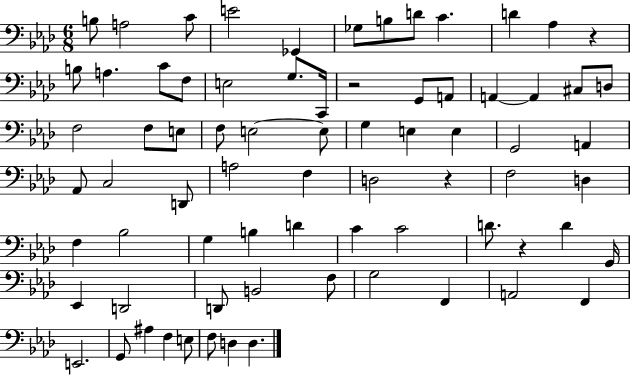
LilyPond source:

{
  \clef bass
  \numericTimeSignature
  \time 6/8
  \key aes \major
  b8 a2 c'8 | e'2 ges,4 | ges8 b8 d'8 c'4. | d'4 aes4 r4 | \break b8 a4. c'8 f8 | e2 g8. c,16 | r2 g,8 a,8 | a,4~ a,4 cis8 d8 | \break f2 f8 e8 | f8 e2~ e8 | g4 e4 e4 | g,2 a,4 | \break aes,8 c2 d,8 | a2 f4 | d2 r4 | f2 d4 | \break f4 bes2 | g4 b4 d'4 | c'4 c'2 | d'8. r4 d'4 g,16 | \break ees,4 d,2 | d,8 b,2 f8 | g2 f,4 | a,2 f,4 | \break e,2. | g,8 ais4 f4 e8 | f8 d4 d4. | \bar "|."
}